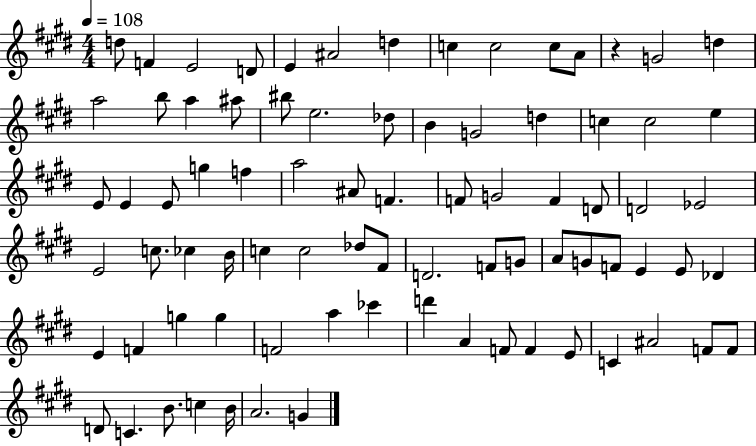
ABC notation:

X:1
T:
M:4/4
L:1/8
Q:1/4=108
K:E
=d =F2 E4 =D | E2 ^A4 =d2 | =c2 =c4 =c A | z2 =G4 =d2 |
a4 b a2 ^a | ^b e6 _d | B2 =G4 =d2 | =c2 =c4 e2 |
E E2 E =g2 =f2 | a4 ^A =F3 | =F =G4 =F2 =D | =D4 _E4 |
E4 =c3/2 _c2 B/2 | =c2 =c4 _d F | =D6 =F =G | A =G =F E2 E _D2 |
E2 =F2 =g2 =g2 | =F4 a2 _c'2 | =d'2 A2 =F =F2 E | =C2 ^A4 =F =F |
=D =C3 B3/2 =c2 B/2 | A6 =G2 |]